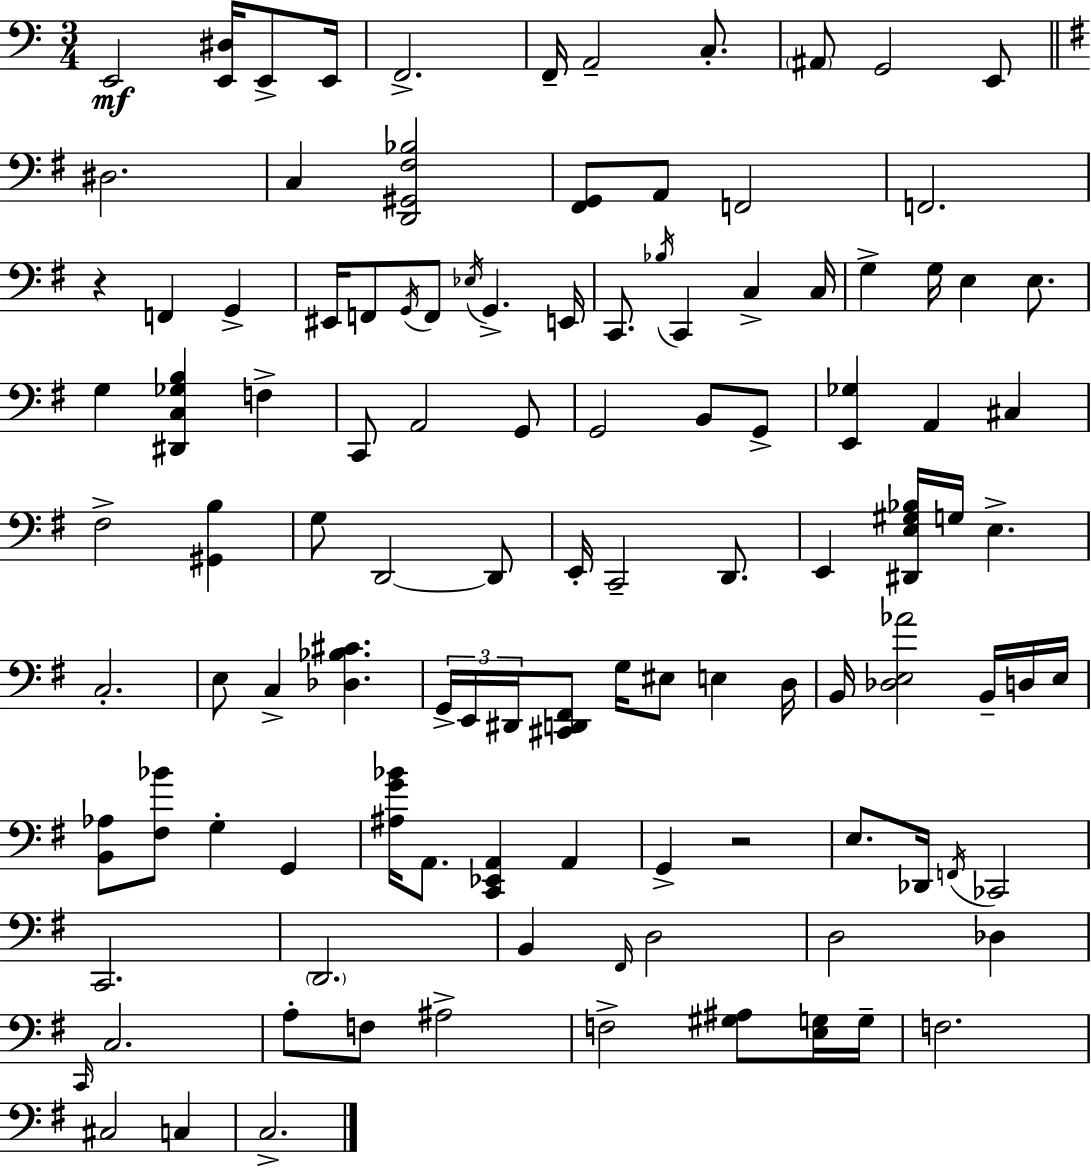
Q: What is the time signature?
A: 3/4